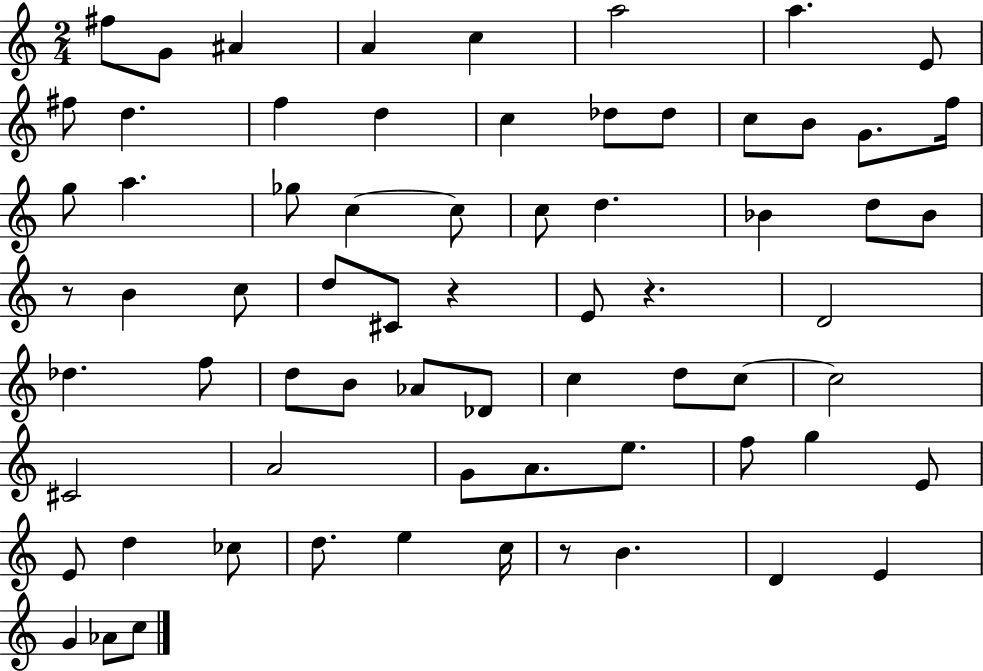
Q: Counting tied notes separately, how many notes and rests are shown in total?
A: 69